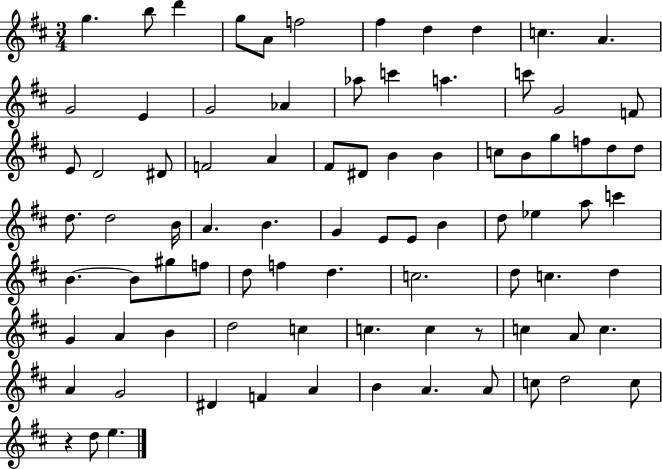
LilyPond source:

{
  \clef treble
  \numericTimeSignature
  \time 3/4
  \key d \major
  g''4. b''8 d'''4 | g''8 a'8 f''2 | fis''4 d''4 d''4 | c''4. a'4. | \break g'2 e'4 | g'2 aes'4 | aes''8 c'''4 a''4. | c'''8 g'2 f'8 | \break e'8 d'2 dis'8 | f'2 a'4 | fis'8 dis'8 b'4 b'4 | c''8 b'8 g''8 f''8 d''8 d''8 | \break d''8. d''2 b'16 | a'4. b'4. | g'4 e'8 e'8 b'4 | d''8 ees''4 a''8 c'''4 | \break b'4.~ b'8 gis''8 f''8 | d''8 f''4 d''4. | c''2. | d''8 c''4. d''4 | \break g'4 a'4 b'4 | d''2 c''4 | c''4. c''4 r8 | c''4 a'8 c''4. | \break a'4 g'2 | dis'4 f'4 a'4 | b'4 a'4. a'8 | c''8 d''2 c''8 | \break r4 d''8 e''4. | \bar "|."
}